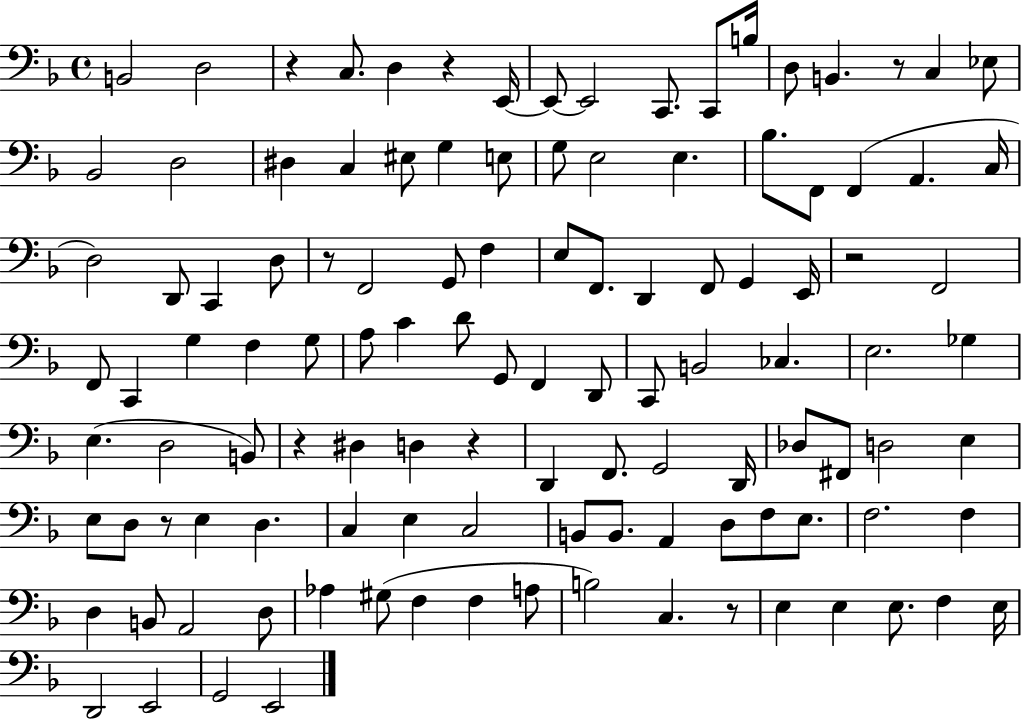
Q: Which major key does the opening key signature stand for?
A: F major